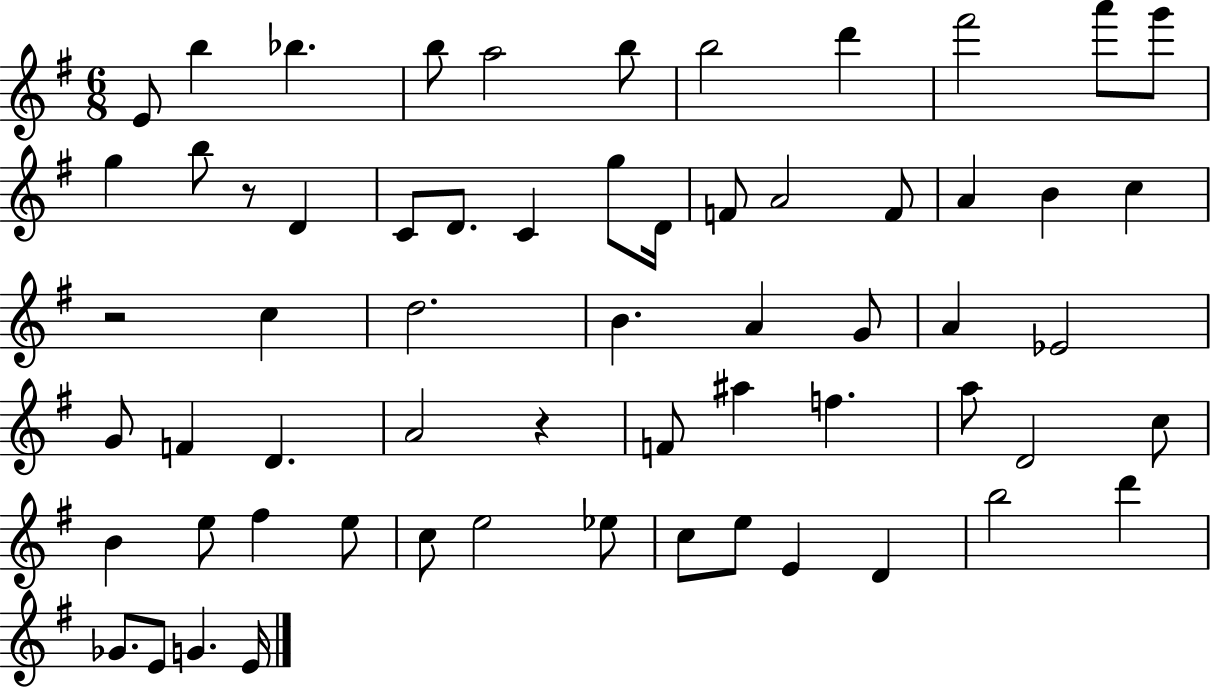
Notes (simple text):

E4/e B5/q Bb5/q. B5/e A5/h B5/e B5/h D6/q F#6/h A6/e G6/e G5/q B5/e R/e D4/q C4/e D4/e. C4/q G5/e D4/s F4/e A4/h F4/e A4/q B4/q C5/q R/h C5/q D5/h. B4/q. A4/q G4/e A4/q Eb4/h G4/e F4/q D4/q. A4/h R/q F4/e A#5/q F5/q. A5/e D4/h C5/e B4/q E5/e F#5/q E5/e C5/e E5/h Eb5/e C5/e E5/e E4/q D4/q B5/h D6/q Gb4/e. E4/e G4/q. E4/s